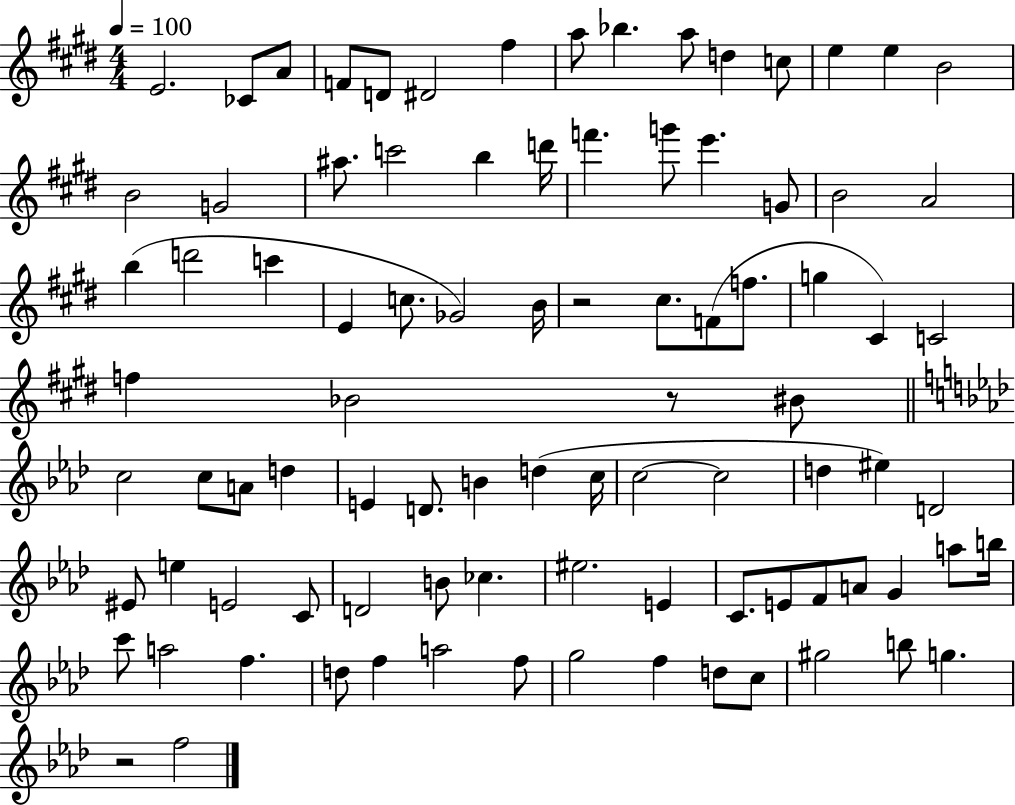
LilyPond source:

{
  \clef treble
  \numericTimeSignature
  \time 4/4
  \key e \major
  \tempo 4 = 100
  e'2. ces'8 a'8 | f'8 d'8 dis'2 fis''4 | a''8 bes''4. a''8 d''4 c''8 | e''4 e''4 b'2 | \break b'2 g'2 | ais''8. c'''2 b''4 d'''16 | f'''4. g'''8 e'''4. g'8 | b'2 a'2 | \break b''4( d'''2 c'''4 | e'4 c''8. ges'2) b'16 | r2 cis''8. f'8( f''8. | g''4 cis'4) c'2 | \break f''4 bes'2 r8 bis'8 | \bar "||" \break \key f \minor c''2 c''8 a'8 d''4 | e'4 d'8. b'4 d''4( c''16 | c''2~ c''2 | d''4 eis''4) d'2 | \break eis'8 e''4 e'2 c'8 | d'2 b'8 ces''4. | eis''2. e'4 | c'8. e'8 f'8 a'8 g'4 a''8 b''16 | \break c'''8 a''2 f''4. | d''8 f''4 a''2 f''8 | g''2 f''4 d''8 c''8 | gis''2 b''8 g''4. | \break r2 f''2 | \bar "|."
}